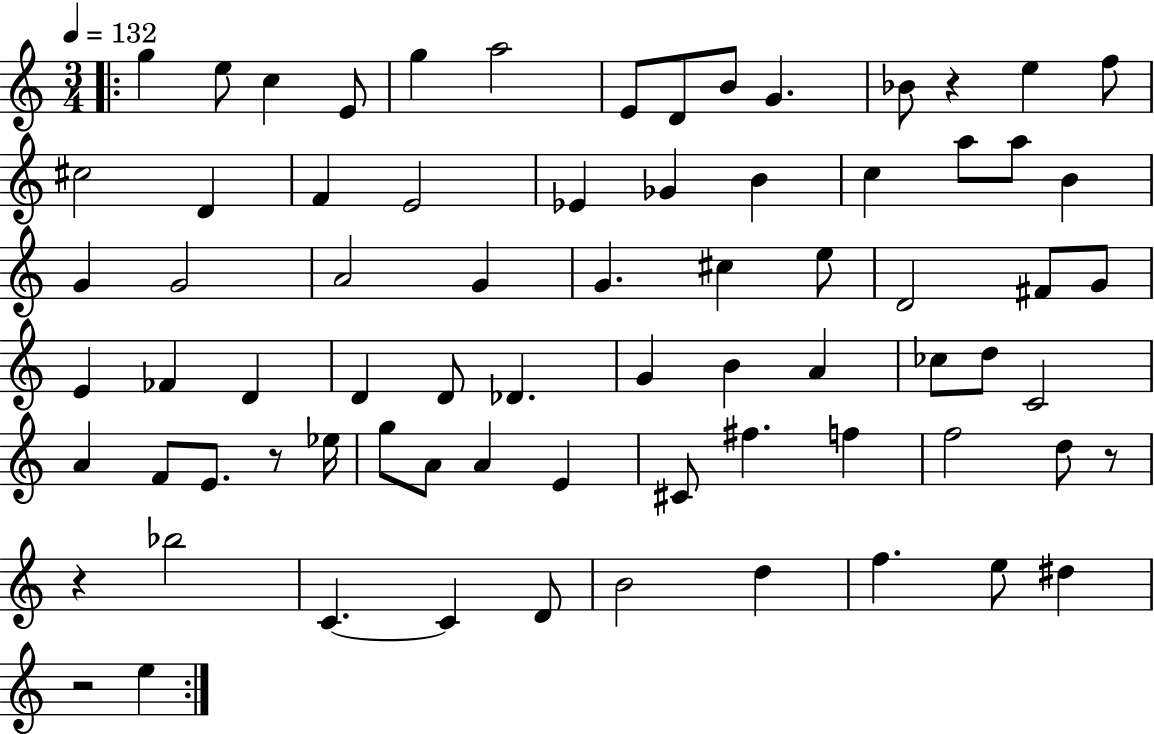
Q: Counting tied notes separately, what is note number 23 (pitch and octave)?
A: A5